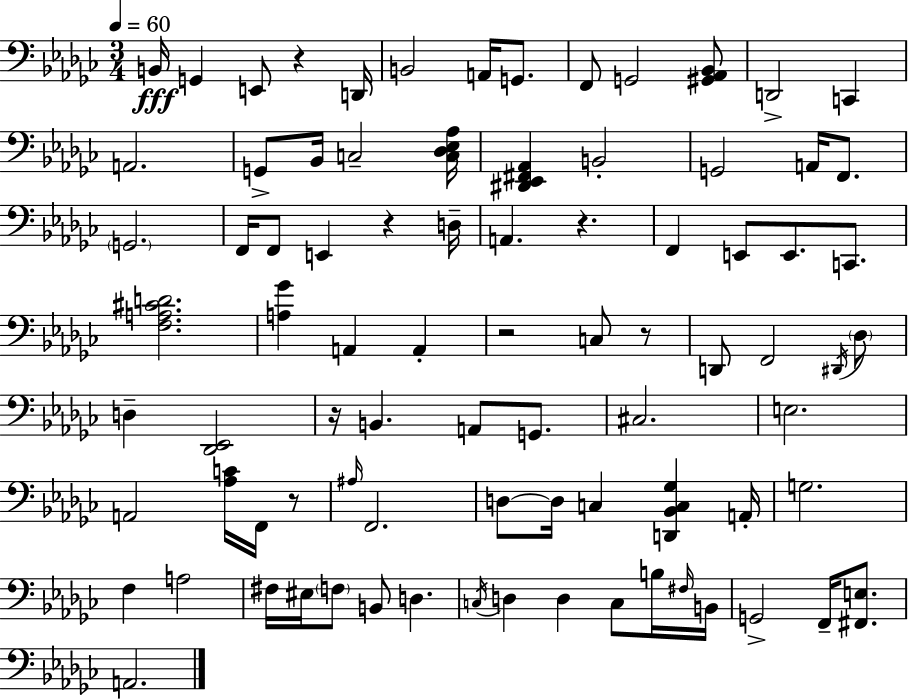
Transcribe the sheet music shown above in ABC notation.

X:1
T:
M:3/4
L:1/8
Q:1/4=60
K:Ebm clef=bass
!fff!=B,,/2 =G,,2 =E,, z2 =D,,/2 | =B,,4 =A,,/2 =G,,3/2 | F,, =G,,4 [^G,,A,,B,,] | !accent!=D,,4 =C,,2 |
=A,,6 | !accent!=G,, B,,/2 !tenuto!=C,4 [=C,D,E,A,]/2 | [^D,,E,,^F,,A,,]2 .=B,,4 | =G,,4 =A,,/2 F,,3/2 |
=G,,6 | F,,/2 F,, =E,,2 z2 !tenuto!=D,/2 | =A,,3 z3 | F,,2 =E,, =E,,3/2 =C,,3/2 |
[F,=A,^C=D]6 | [=A,G]2 =A,,2 .=A,,2 | z4 =C, z | =D,, F,,4 {/^D,,/2} _D, |
!tenuto!=D,2 [_D,,E,,]4 | z/2 =B,,3 =A,, =G,,3/2 | ^C,6 | =E,6 |
=A,,4 [_A,=C]/2 F,,/2 z | {^A,/2} F,,6 | =D,- =D,/2 =C,2 [=D,,B,,=C,G,]2 .=A,,/2 | =G,6 |
F,2 =A,4 | ^F,/2 ^E,/2 =F, =B,, =D,3 | {/=C,/2} =D,2 =D,2 =C, =B,/2 {^F,/2} =B,,/2 | !accent!=G,,4 !tenuto!F,,/2 [^F,,=E,]3/2 |
=A,,6 |]